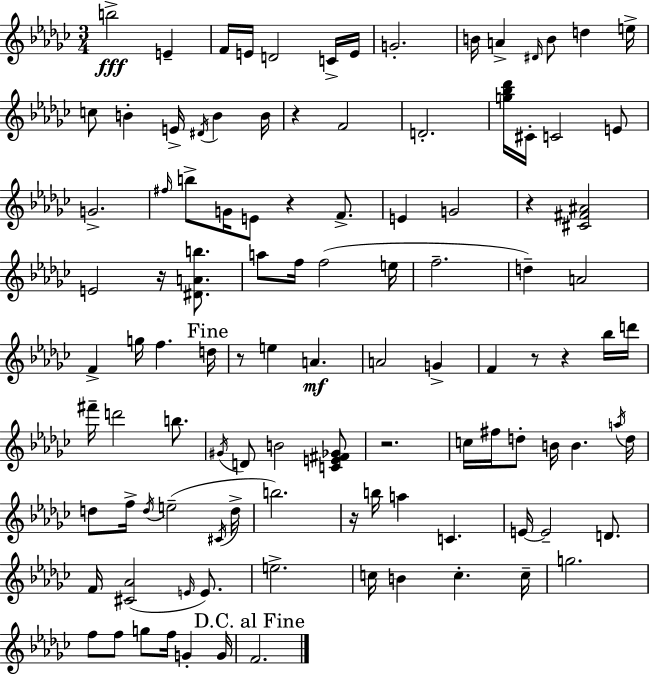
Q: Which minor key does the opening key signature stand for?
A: Eb minor